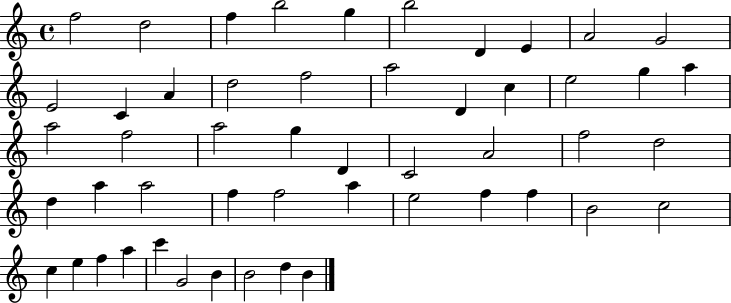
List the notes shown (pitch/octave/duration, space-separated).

F5/h D5/h F5/q B5/h G5/q B5/h D4/q E4/q A4/h G4/h E4/h C4/q A4/q D5/h F5/h A5/h D4/q C5/q E5/h G5/q A5/q A5/h F5/h A5/h G5/q D4/q C4/h A4/h F5/h D5/h D5/q A5/q A5/h F5/q F5/h A5/q E5/h F5/q F5/q B4/h C5/h C5/q E5/q F5/q A5/q C6/q G4/h B4/q B4/h D5/q B4/q